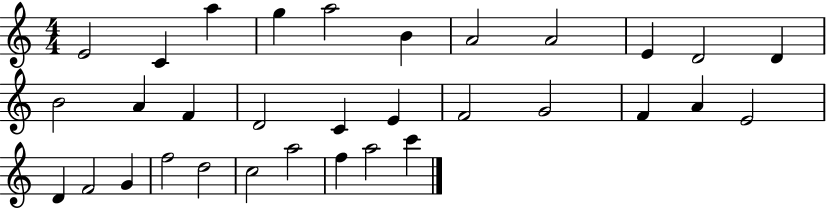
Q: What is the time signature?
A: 4/4